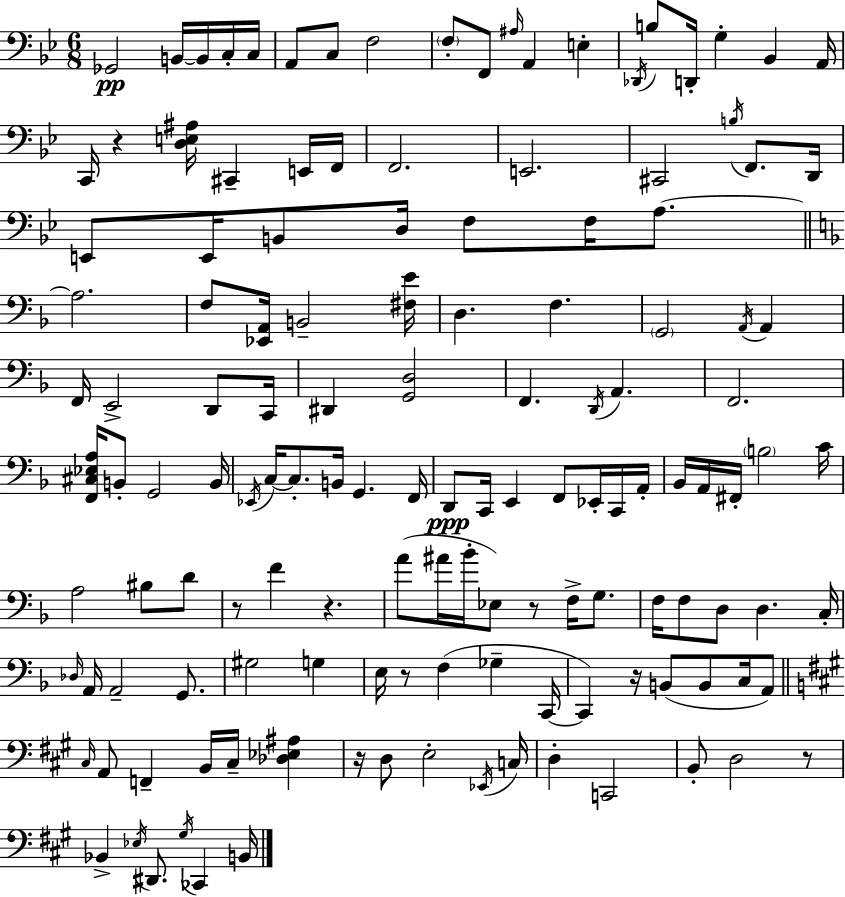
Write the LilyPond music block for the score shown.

{
  \clef bass
  \numericTimeSignature
  \time 6/8
  \key g \minor
  ges,2\pp b,16~ b,16 c16-. c16 | a,8 c8 f2 | \parenthesize f8-. f,8 \grace { ais16 } a,4 e4-. | \acciaccatura { des,16 } b8 d,16-. g4-. bes,4 a,16 | \break c,16 r4 <d e ais>16 cis,4-- e,16 f,16 | f,2. | e,2. | cis,2 \acciaccatura { b16 } f,8. d,16 | \break e,8 e,16 b,8 d16 f8 f16 a8.~ | \bar "||" \break \key f \major a2. | f8 <ees, a,>16 b,2-- <fis e'>16 | d4. f4. | \parenthesize g,2 \acciaccatura { a,16 } a,4 | \break f,16 e,2-> d,8 c,16 | dis,4 <g, d>2 | f,4. \acciaccatura { d,16 } a,4. | f,2. | \break <f, cis ees a>16 b,8-. g,2 b,16 | \acciaccatura { ees,16 } c16~ c8.-. b,16 g,4. f,16 | d,8\ppp c,16 e,4 f,8 ees,16-. c,16 a,16-. | bes,16 a,16 fis,16-. \parenthesize b2 c'16 | \break a2 bis8 d'8 | r8 f'4 r4. | a'8( ais'16 bes'16-. ees8) r8 f16-> g8. | f16 f8 d8 d4. c16-. | \break \grace { des16 } a,16 a,2-- g,8. | gis2 g4 | e16 r8 f4( ges4-- c,16~ | c,4) r16 b,8( b,8 c16 a,8) | \break \bar "||" \break \key a \major \grace { cis16 } a,8 f,4-- b,16 cis16-- <des ees ais>4 | r16 d8 e2-. \acciaccatura { ees,16 } c16 | d4-. c,2 | b,8-. d2 r8 | \break bes,4-> \acciaccatura { ees16 } dis,8. \acciaccatura { gis16 } ces,4 b,16 | \bar "|."
}